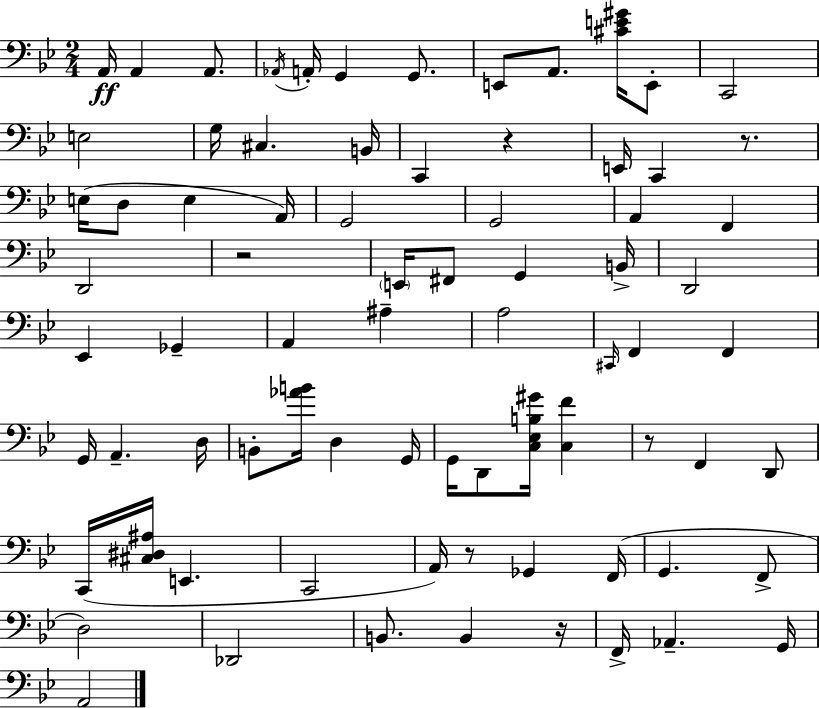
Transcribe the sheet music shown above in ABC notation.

X:1
T:
M:2/4
L:1/8
K:Bb clef=bass
!ff!A,,/2 A,,2 A,,3/2 | {/_A,,/2} .=A,,/2 G,,2 G,,3/2 | =E,, A,,3/2 [^C=E^G]/2 .=E,, | C,,4 |
=E,4 | G,/2 ^C,3 =B,,/2 | C,,2 z2 | =E,,/2 C,,2 z3/2 |
(=E,/2 D, =E,2 A,,/2) | G,,4 | G,,4 | A,,2 F,,2 |
D,,4 | z4 | =E,,/2 ^F,, G,,2 !accent!=B,,/2 | D,,4 |
E,,2 !tenuto!_G,,2 | A,,2 !tenuto!^A,2 | A,4 | {^C,,/2} F,,2 F,,2 |
G,,/2 !tenuto!A,,3 D,/2 | .=B,, [_A=B]/2 D,2 G,,/2 | G,,/2 D,, [C,E,=B,^G]/2 [C,F]2 | z F,,2 D,, |
(C,,/2 [^C,^D,^A,]/2 =E,,3 | C,,4 | A,,/2) z _G,,2 (F,,/2 | G,,3 !accent!F,, |
D,4) | _D,,4 | =B,,3/2 =B,,2 z/2 | !accent!F,,/2 !tenuto!_A,,3 G,,/2 |
A,,4 |]